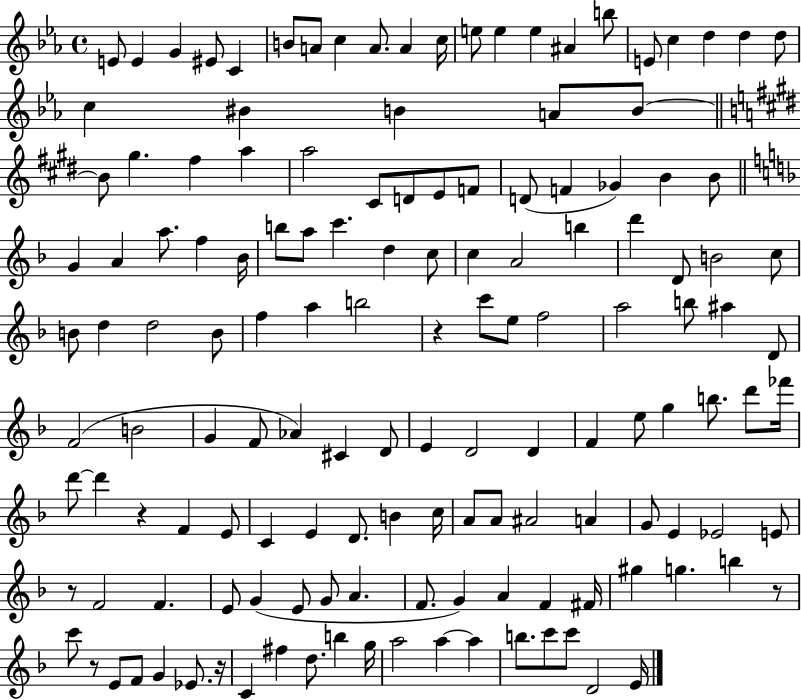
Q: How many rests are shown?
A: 6